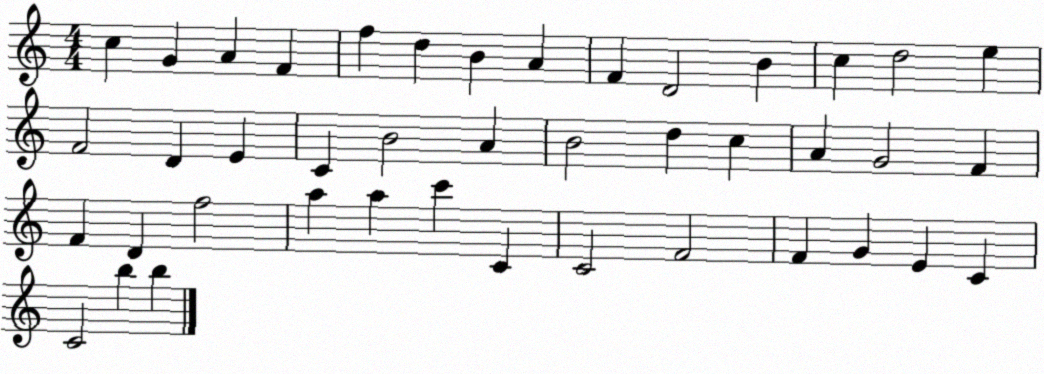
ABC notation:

X:1
T:
M:4/4
L:1/8
K:C
c2 G2 A2 F2 | f2 d2 B2 A2 | F2 D4 B2 | c2 d4 e2 |
F4 D2 E2 | C2 B4 A2 | B4 d2 c2 | A2 G4 F2 |
F2 D2 f4 | a2 a2 c'2 C2 | C4 F4 | F2 G2 E2 C2 |
C4 b2 b2 |]